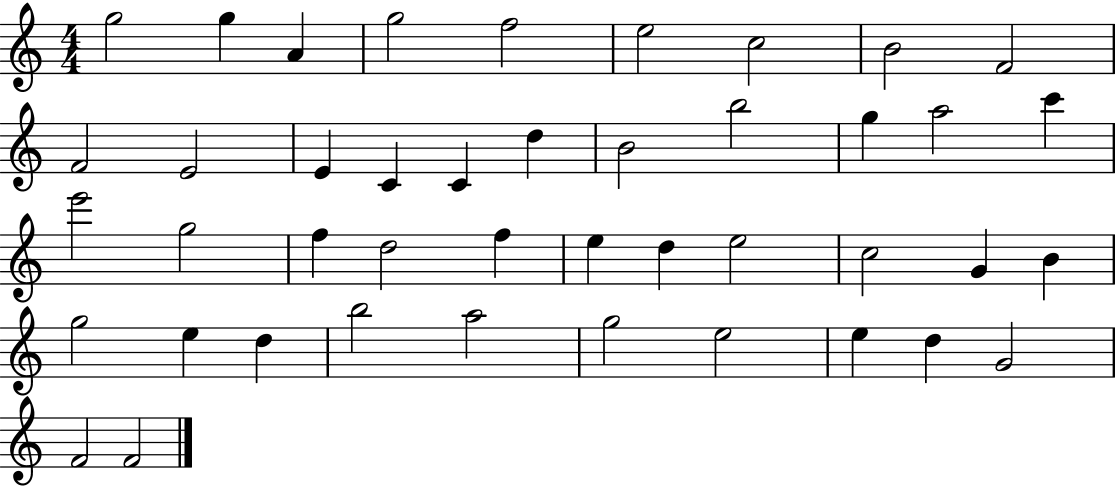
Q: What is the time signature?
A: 4/4